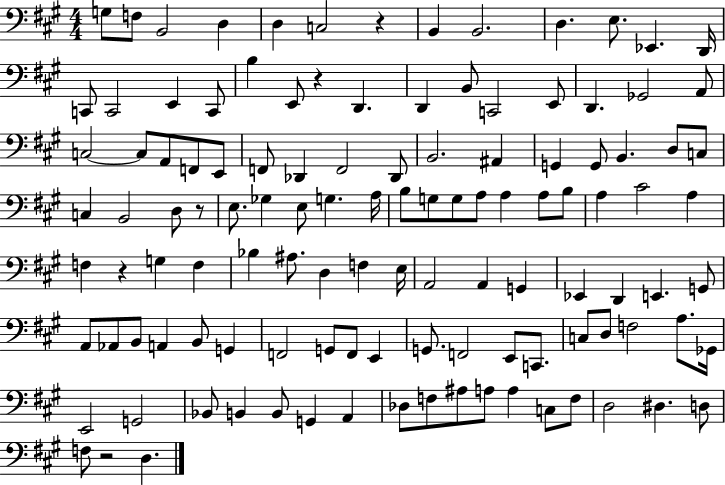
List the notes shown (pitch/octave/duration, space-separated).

G3/e F3/e B2/h D3/q D3/q C3/h R/q B2/q B2/h. D3/q. E3/e. Eb2/q. D2/s C2/e C2/h E2/q C2/e B3/q E2/e R/q D2/q. D2/q B2/e C2/h E2/e D2/q. Gb2/h A2/e C3/h C3/e A2/e F2/e E2/e F2/e Db2/q F2/h Db2/e B2/h. A#2/q G2/q G2/e B2/q. D3/e C3/e C3/q B2/h D3/e R/e E3/e. Gb3/q E3/e G3/q. A3/s B3/e G3/e G3/e A3/e A3/q A3/e B3/e A3/q C#4/h A3/q F3/q R/q G3/q F3/q Bb3/q A#3/e. D3/q F3/q E3/s A2/h A2/q G2/q Eb2/q D2/q E2/q. G2/e A2/e Ab2/e B2/e A2/q B2/e G2/q F2/h G2/e F2/e E2/q G2/e. F2/h E2/e C2/e. C3/e D3/e F3/h A3/e. Gb2/s E2/h G2/h Bb2/e B2/q B2/e G2/q A2/q Db3/e F3/e A#3/e A3/e A3/q C3/e F3/e D3/h D#3/q. D3/e F3/e R/h D3/q.